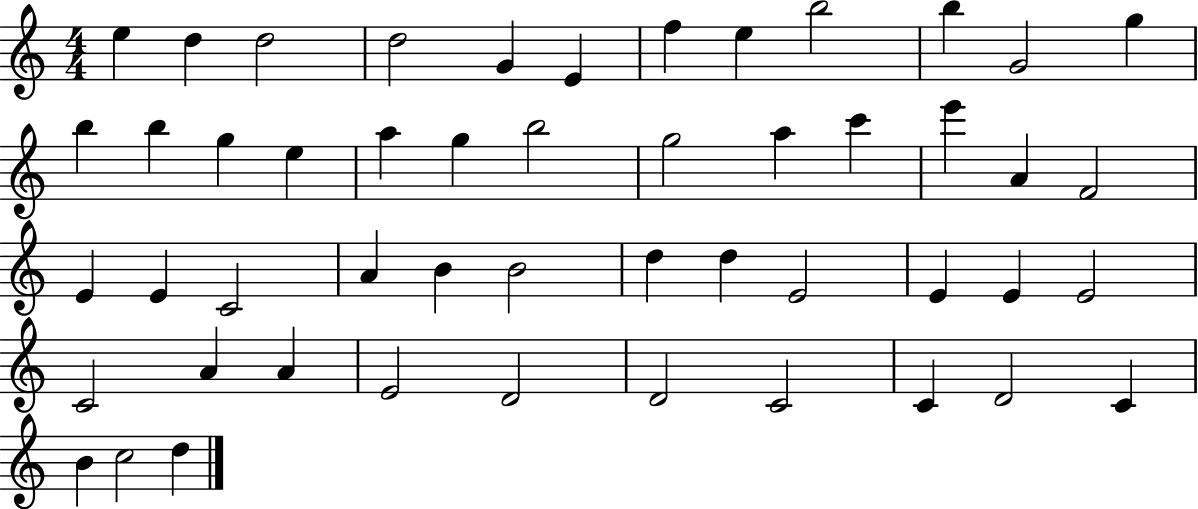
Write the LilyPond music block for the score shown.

{
  \clef treble
  \numericTimeSignature
  \time 4/4
  \key c \major
  e''4 d''4 d''2 | d''2 g'4 e'4 | f''4 e''4 b''2 | b''4 g'2 g''4 | \break b''4 b''4 g''4 e''4 | a''4 g''4 b''2 | g''2 a''4 c'''4 | e'''4 a'4 f'2 | \break e'4 e'4 c'2 | a'4 b'4 b'2 | d''4 d''4 e'2 | e'4 e'4 e'2 | \break c'2 a'4 a'4 | e'2 d'2 | d'2 c'2 | c'4 d'2 c'4 | \break b'4 c''2 d''4 | \bar "|."
}